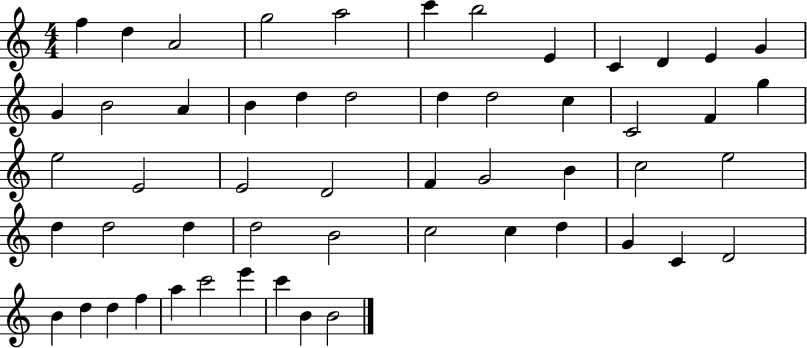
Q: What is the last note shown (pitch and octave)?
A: B4